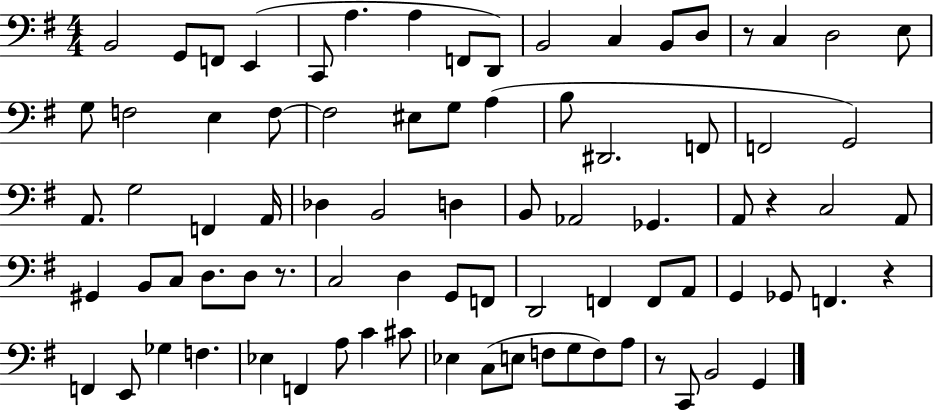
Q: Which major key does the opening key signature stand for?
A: G major